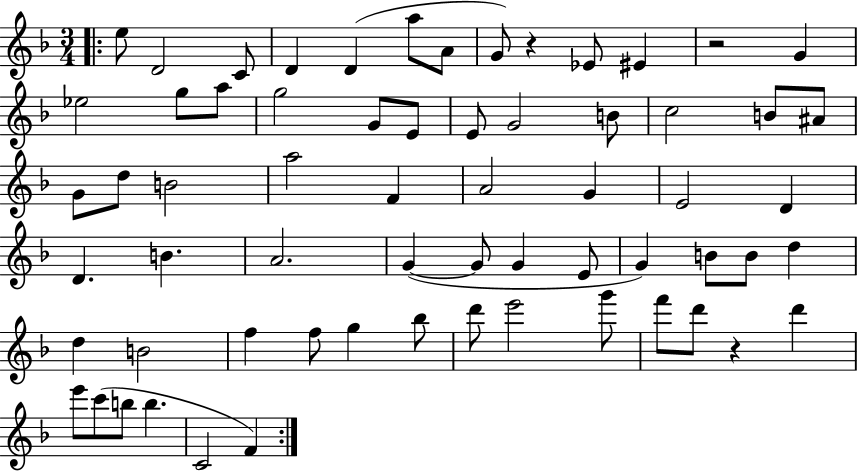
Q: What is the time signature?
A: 3/4